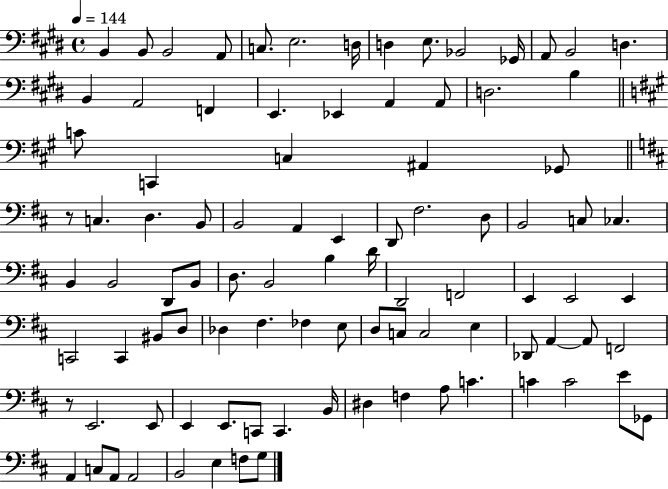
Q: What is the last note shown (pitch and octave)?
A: G3